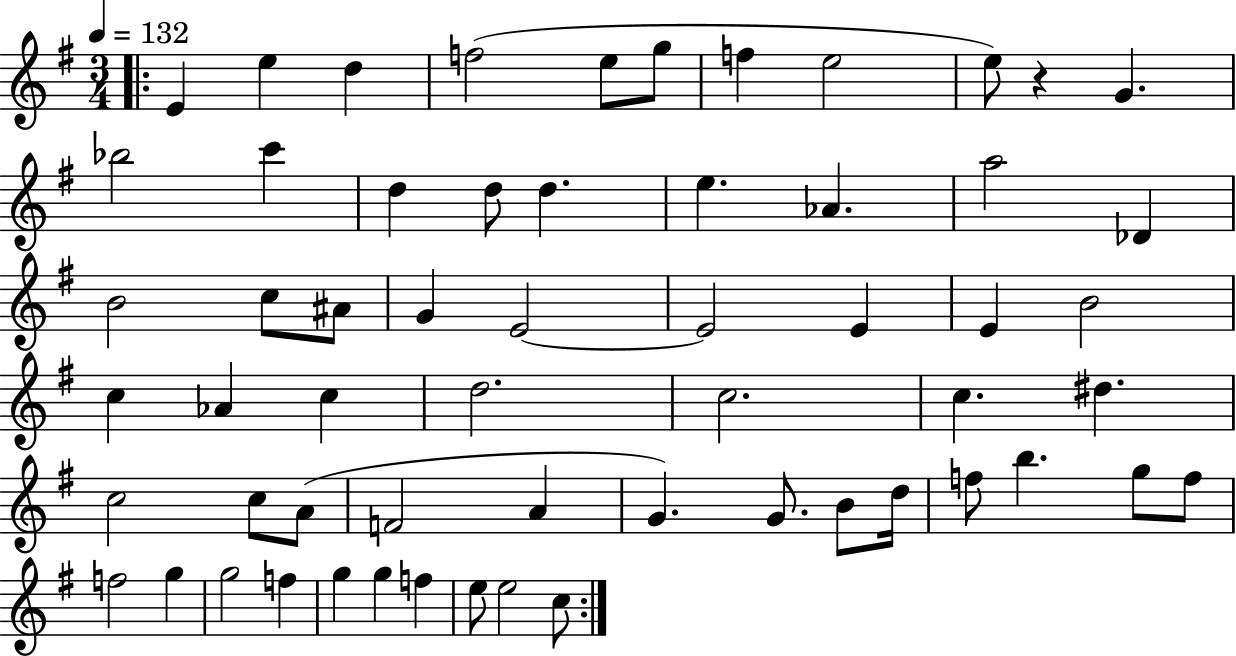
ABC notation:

X:1
T:
M:3/4
L:1/8
Q:1/4=132
K:G
|: E2 e2 d2 | (=f4 e g | =f2 e4 | e) z2 G3 |
_b4 c'2 | d2 d d3 | e3 _A3 | a4 _D2 |
B4 c ^A | G2 E4- | E4 E2 | E2 B4 |
c2 _A2 c2 | d6 | c6 | c3 ^d3 |
c4 c (A | =F4 A2 | G3) G3/2 B d/2 | =f b3 g =f |
=f4 g2 | g4 =f2 | g2 g2 =f2 | e e4 c :|